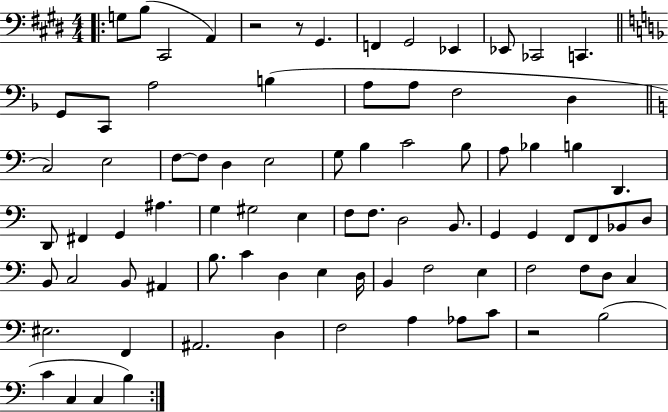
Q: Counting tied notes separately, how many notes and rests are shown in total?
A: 82